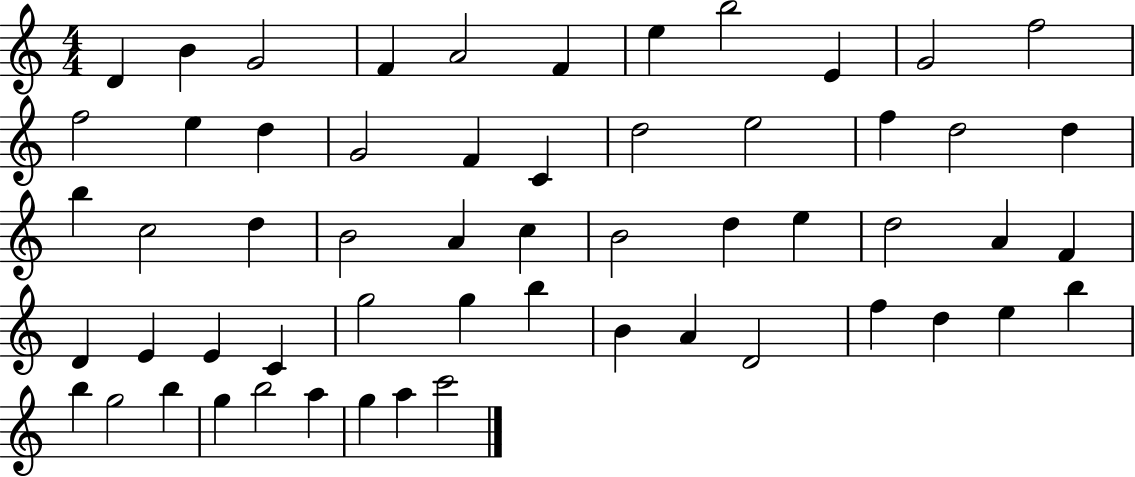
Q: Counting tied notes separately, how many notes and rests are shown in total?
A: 57